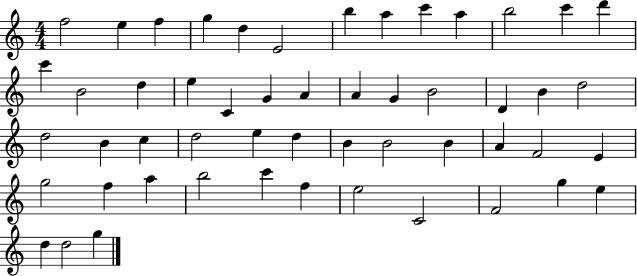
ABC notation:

X:1
T:
M:4/4
L:1/8
K:C
f4 e2 f2 | g2 d2 E4 | b2 a2 c'2 a2 | b4 c'2 d'2 |
c'2 B4 d2 | e2 C2 G2 A2 | A2 G2 B4 | D2 B2 d4 |
d4 B2 c2 | d4 e2 d2 | B2 B4 B2 | A2 F4 E2 |
g4 f2 a2 | b4 c'2 f2 | e4 C4 | F4 g2 e2 |
d2 d4 g2 |]